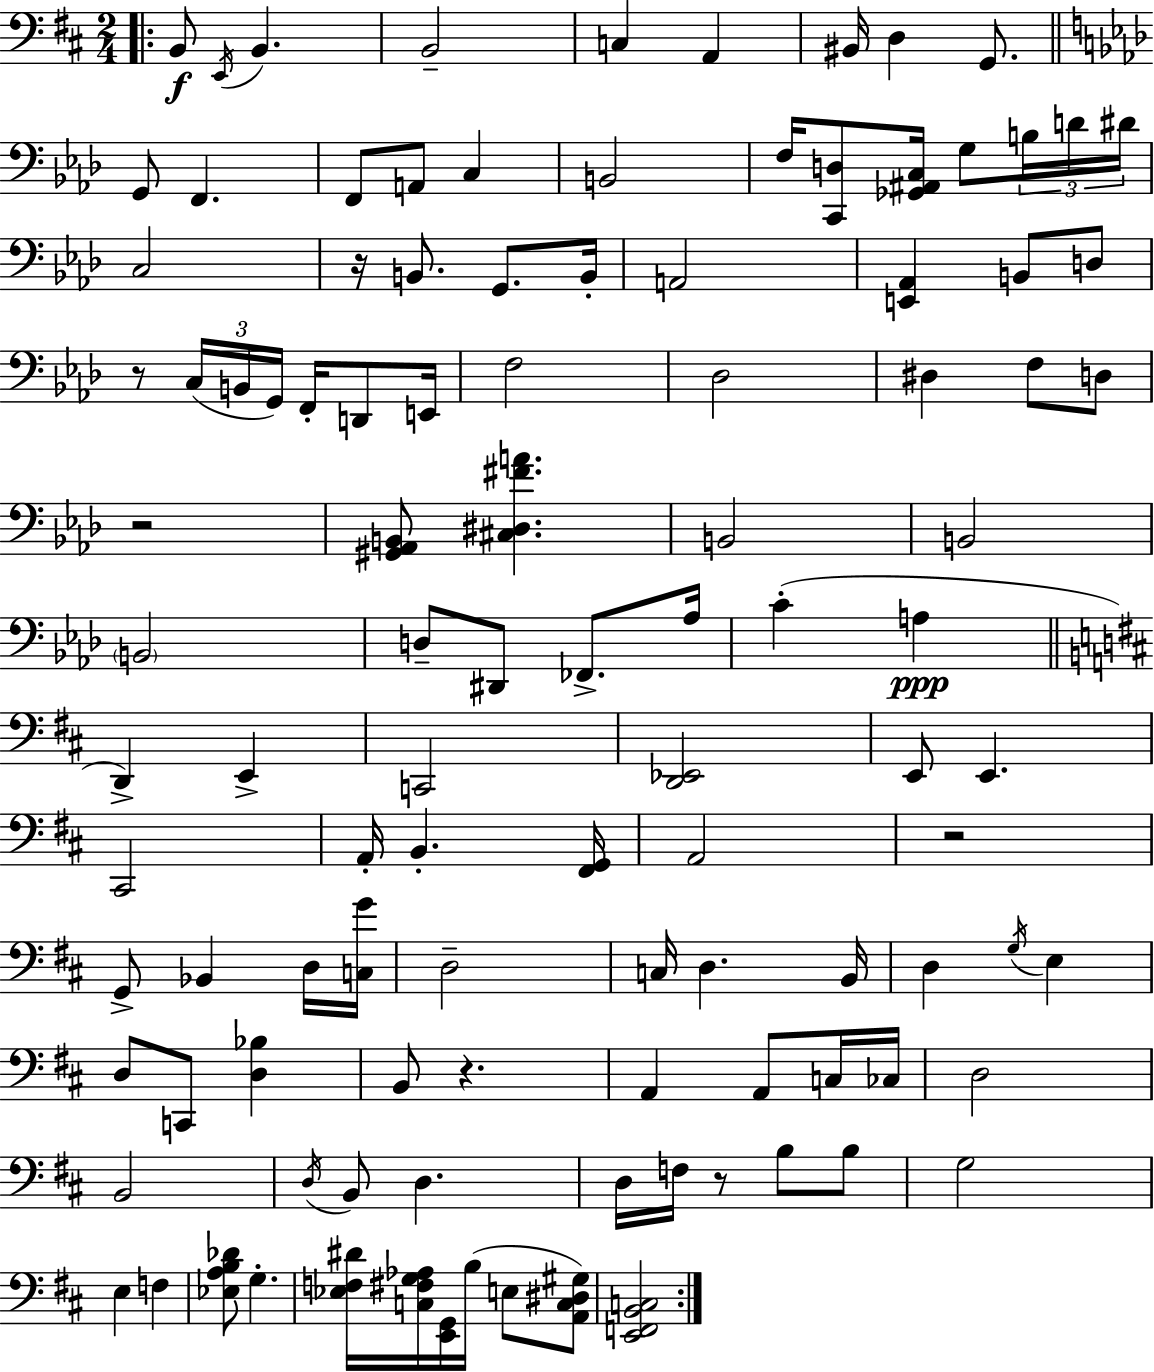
X:1
T:
M:2/4
L:1/8
K:D clef=bass
|: !f!B,, {/E,,/2} B,,3 | !tenuto!B,,4 | =C,2 A,,2 | ^B,,/2 D,2 G,,3/2 ||
K:Fm clef=bass
G,, F,,3 | F,, =A,, C,2 | =B,,4 | F,/2 [C,,=D,] [_G,,^A,,C,]/2 =G, (3=B,/2 =D/2 ^D/2 |
C,4 | z/2 =B,,3/2 G,,3/2 .=B,,/2 | =A,,4 | [=E,,A,,]2 =B,, =D, |
z (3(C,/2 =B,,/2 G,,/2) .F,,/2 =D,, =E,,/2 | F,4 | D,4 | ^D,2 F, =D, |
z4 | [^G,,A,,=B,,] [^C,^D,^F=A]3 | =B,,4 | =B,,4 |
=B,,4 | !tenuto!=D, ^D,, !accent!_F,,3/2 A,/2 | (.C2 !ppp!=A,2 ||
K:D clef=bass
!accent!D,,2) !accent!E,,2 | =C,,4 | [D,,_E,,]4 | E,, E,,3 |
C,,4 | .A,,/2 .B,,3 [F,,G,,]/2 | A,,4 | z4 |
!accent!G,, _B,,2 D,/2 [=C,G]/2 | !tenuto!D,4 | =C,/2 D,3 B,,/2 | D,2 {/G,/2} E,2 |
D, =C,, [D,_B,]2 | B,, z3 | A,,2 A,, =C,/2 _C,/2 | D,4 |
B,,4 | {/D,/2} B,, D,3 | D,/2 =F,/2 z B, B, | G,4 |
E,2 =F,2 | [_E,A,B,_D] .G,3 | [_E,=F,^D]/2 [=C,^F,G,_A,]/2 [=E,,G,,]/2 (B,/2 =E, [=A,,=C,^D,^G,]) | [E,,=F,,B,,=C,]4 :|